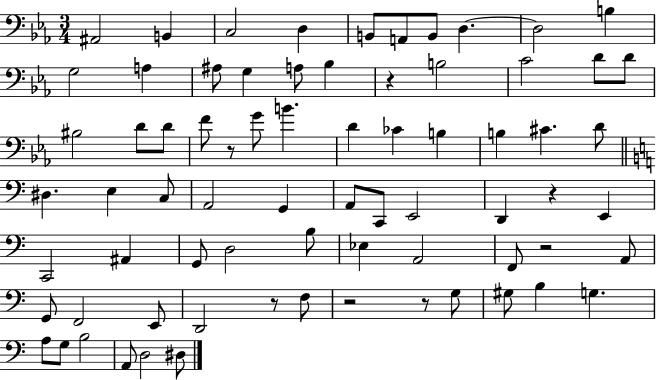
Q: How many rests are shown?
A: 7